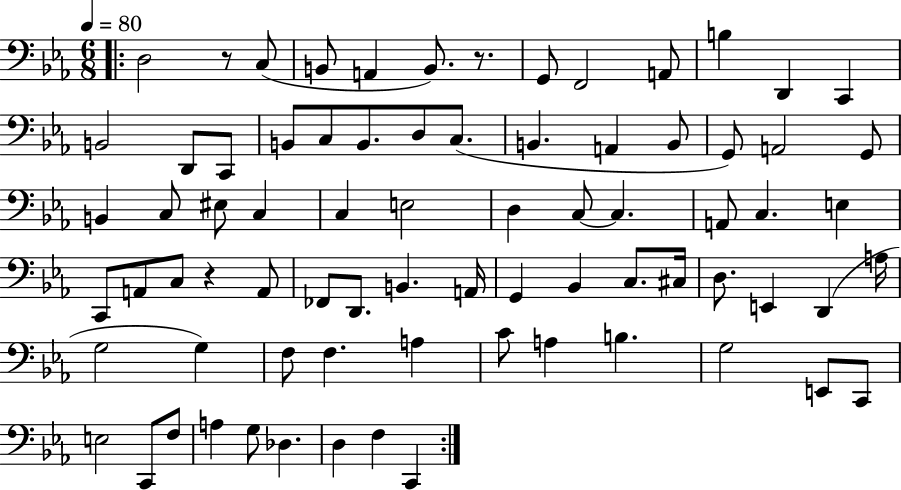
D3/h R/e C3/e B2/e A2/q B2/e. R/e. G2/e F2/h A2/e B3/q D2/q C2/q B2/h D2/e C2/e B2/e C3/e B2/e. D3/e C3/e. B2/q. A2/q B2/e G2/e A2/h G2/e B2/q C3/e E#3/e C3/q C3/q E3/h D3/q C3/e C3/q. A2/e C3/q. E3/q C2/e A2/e C3/e R/q A2/e Fb2/e D2/e. B2/q. A2/s G2/q Bb2/q C3/e. C#3/s D3/e. E2/q D2/q A3/s G3/h G3/q F3/e F3/q. A3/q C4/e A3/q B3/q. G3/h E2/e C2/e E3/h C2/e F3/e A3/q G3/e Db3/q. D3/q F3/q C2/q